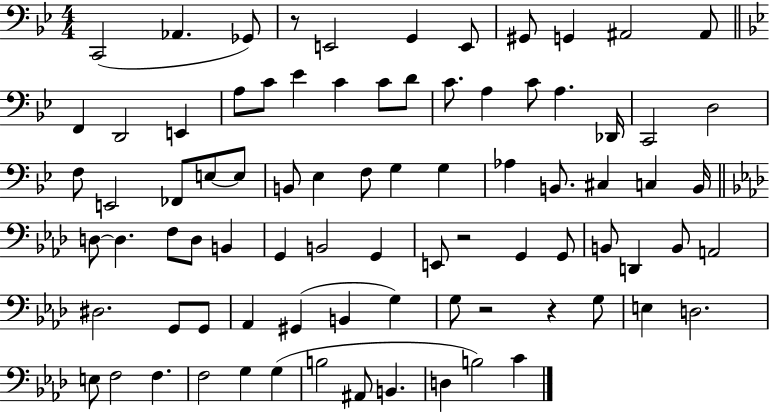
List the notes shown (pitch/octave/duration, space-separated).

C2/h Ab2/q. Gb2/e R/e E2/h G2/q E2/e G#2/e G2/q A#2/h A#2/e F2/q D2/h E2/q A3/e C4/e Eb4/q C4/q C4/e D4/e C4/e. A3/q C4/e A3/q. Db2/s C2/h D3/h F3/e E2/h Fb2/e E3/e E3/e B2/e Eb3/q F3/e G3/q G3/q Ab3/q B2/e. C#3/q C3/q B2/s D3/e D3/q. F3/e D3/e B2/q G2/q B2/h G2/q E2/e R/h G2/q G2/e B2/e D2/q B2/e A2/h D#3/h. G2/e G2/e Ab2/q G#2/q B2/q G3/q G3/e R/h R/q G3/e E3/q D3/h. E3/e F3/h F3/q. F3/h G3/q G3/q B3/h A#2/e B2/q. D3/q B3/h C4/q